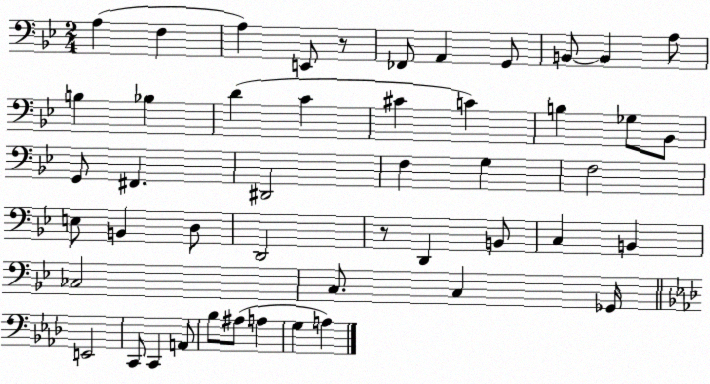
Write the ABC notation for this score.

X:1
T:
M:2/4
L:1/8
K:Bb clef=bass
(A,2 F,2 | A,2) =E,, z | _F,, A,,2 G,, | =B,,- =B,,2 A, |
=B,2 _B,2 | (D2 C2 | ^C2 =C2) | =B,2 _G, _B,, |
G,, ^F,,3 | ^D,,4 | F,2 G,2 | F,4 |
=E, =B,,2 D, | D,,4 | z D,,2 =B,, | C,2 =B,,2 |
_C,4 | C,3/2 C,2 _G,,/2 ||
K:Ab clef=bass
=E,,4 | C,, C,,2 =A,, | B, (^A, =A,2 | G,2 =A,2) |]